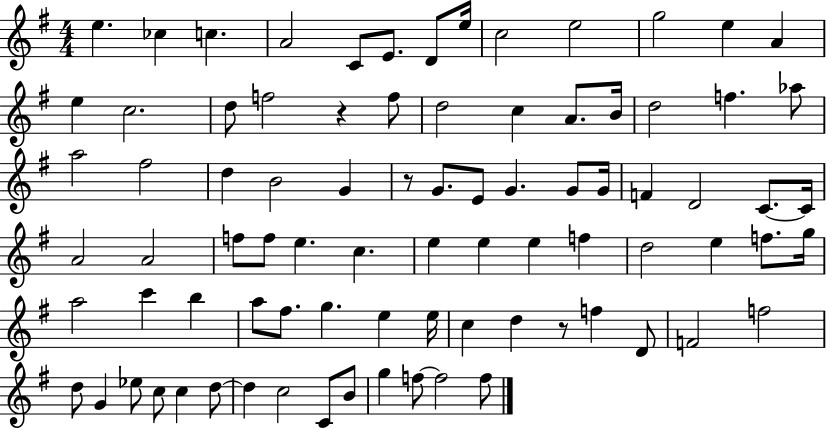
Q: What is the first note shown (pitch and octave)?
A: E5